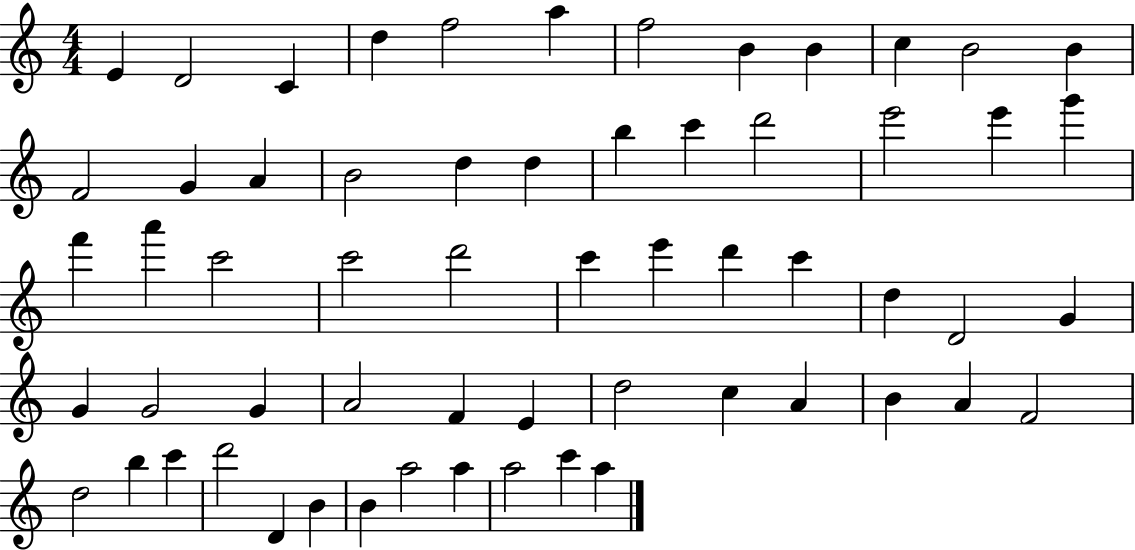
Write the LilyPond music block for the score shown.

{
  \clef treble
  \numericTimeSignature
  \time 4/4
  \key c \major
  e'4 d'2 c'4 | d''4 f''2 a''4 | f''2 b'4 b'4 | c''4 b'2 b'4 | \break f'2 g'4 a'4 | b'2 d''4 d''4 | b''4 c'''4 d'''2 | e'''2 e'''4 g'''4 | \break f'''4 a'''4 c'''2 | c'''2 d'''2 | c'''4 e'''4 d'''4 c'''4 | d''4 d'2 g'4 | \break g'4 g'2 g'4 | a'2 f'4 e'4 | d''2 c''4 a'4 | b'4 a'4 f'2 | \break d''2 b''4 c'''4 | d'''2 d'4 b'4 | b'4 a''2 a''4 | a''2 c'''4 a''4 | \break \bar "|."
}